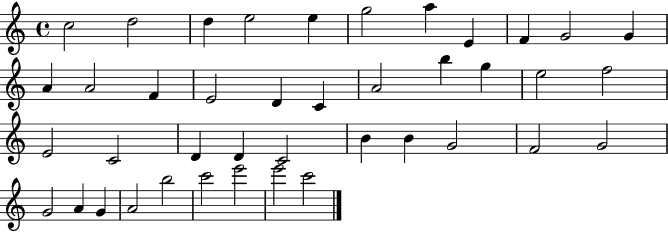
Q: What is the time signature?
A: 4/4